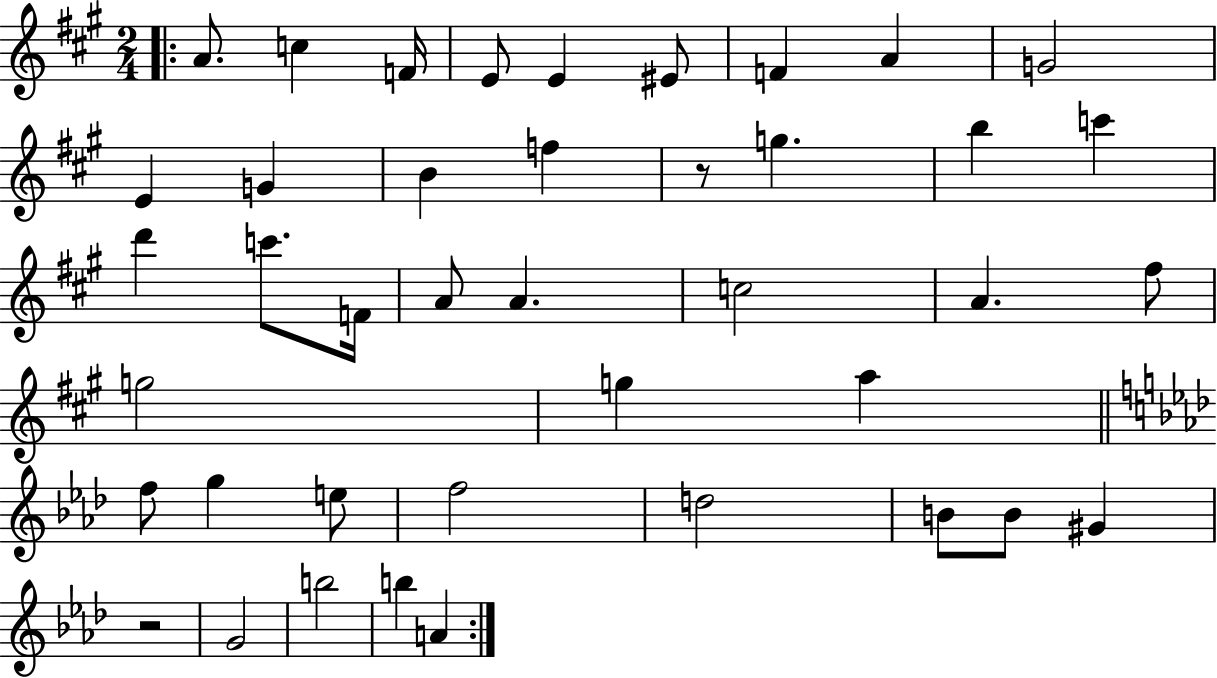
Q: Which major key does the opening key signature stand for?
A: A major